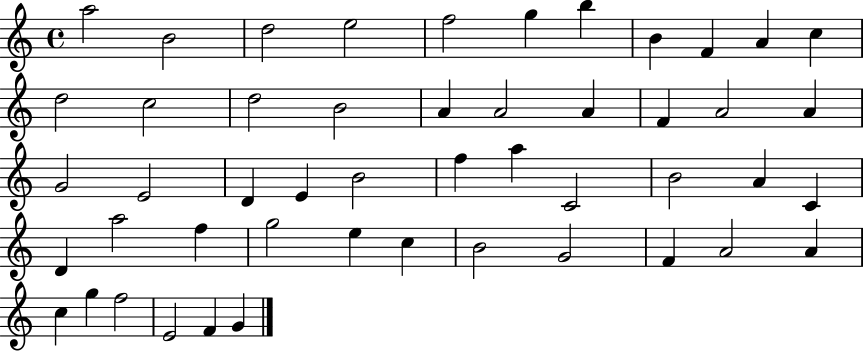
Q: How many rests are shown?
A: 0